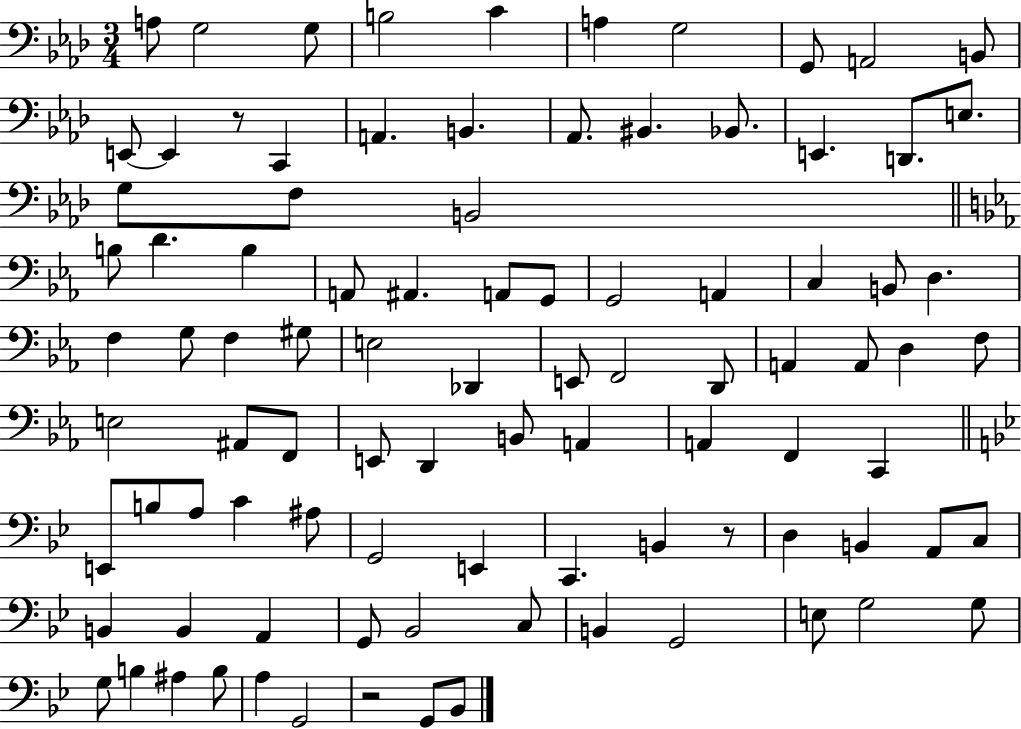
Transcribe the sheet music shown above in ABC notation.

X:1
T:
M:3/4
L:1/8
K:Ab clef=bass
=A, G,4 G, | =B,4 C2 | =A,2 G,4 | G,, =A,,4 =B,, |
=E,,- =E,,2 z C,,2 | =A,,3 =B,,3 | A,,3/2 ^B,,3 _B,,3/2 | =E,,3 =D,,3/2 =E,3/2 |
G, F, =B,,4 ||
K:Cm clef=bass
=B, D3 =B,2 | =A,, ^A,,3 =A,, G,, | G,,4 =A,,2 | C,2 =B,, D,3 |
F,2 G, F,2 ^G, | =E,4 _D,,2 | =E,, F,,4 D,, | =A,,2 =A,, D,2 F, |
=E,4 ^A,, F,, | =E,, D,,2 =B,, =A,,2 | =A,,2 F,,2 C,,2 ||
K:Gm clef=bass
=E,, =B, A, C2 ^A, | G,,4 =E,,2 | C,,3 =B,,2 z | D,2 =B,,2 A,, C, |
=B,,2 =B,,2 A,,2 | G,, B,,4 C, | =B,,2 G,,4 | =E, G,4 G, |
G, =B,2 ^A,2 =B, | A,2 G,,4 | z4 G,, B,, |]